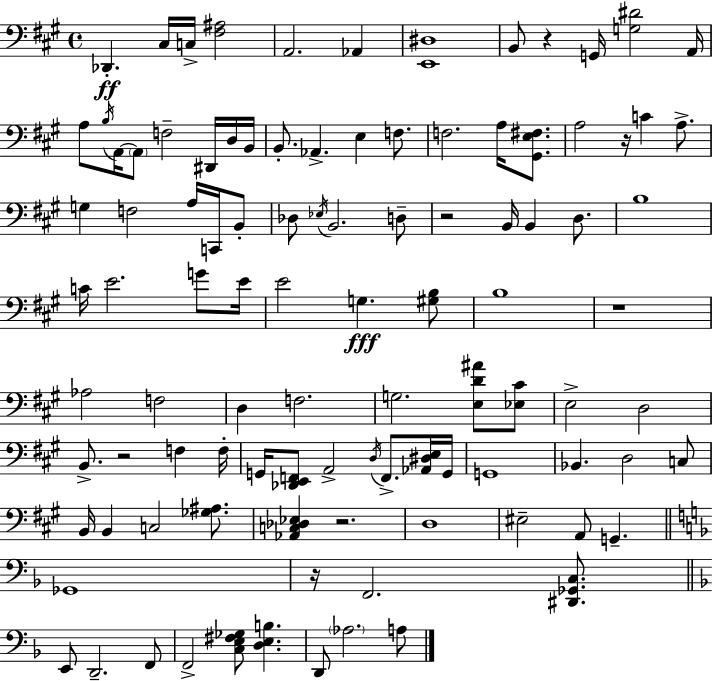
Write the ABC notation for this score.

X:1
T:
M:C
L:1/8
K:A clef=bass
!ff!._D,,3 C,/2 !accent!=C,/2 [F,^A,]4 | A,,6 _A,,2 | [E,,^D,]8 | B,, z2 =G,,/2 [=G,^D]4 A,,/2 |
A, {/B,/2} A,,/2- A,, !tenuto!=F,4 ^D,,/2 =D,/2 B,,/2 | .B,,3/2 !accent!_A,,3 E,2 =F,3/2 | =F,6 A,/2 [G,,E,^F,]3/2 | A,4 z/2 =C2 !accent!A,3/2 |
=G,2 =F,4 A,/2 =C,,/2 .B,, | _D, {/_E,/2} B,,6 !tenuto!=D, | z4 B,,/2 B,,2 D,3/2 | B,8 |
=C/2 E6 =G E/2 | E4 !fff!=G,3 [^G,B,] | B,8 | z8 |
_A,4 =F,4 | D,2 =F,6 | =G,6 [E,D^A] [_E,C] | !accent!E,4 D,4 |
!accent!B,,3/2 z4 =F,2 .=F,/2 | =G,,/2 [_D,,E,,=F,,] !accent!A,,4 {/=D,/2} !accent!=F,,3/2 [_A,,^D,E,]/2 =G,,/2 | =G,,8 | _B,,3 D,4 =C, |
B,,/2 B,,2 =C,4 [_G,^A,]3/2 | [_A,,=C,_D,_E,]2 z6 | D,8 | !tenuto!^E,4 A,, !tenuto!=G,,3 ||
K:Dm clef=bass
_G,,8 | z/2 F,,6 [^D,,_G,,C,]3/2 ||
K:F clef=bass
E,, !tenuto!D,,6 F,, | !accent!F,,4 [C,E,^F,_G,] [D,E,=B,]3 | D,, _A,6 =A, |]